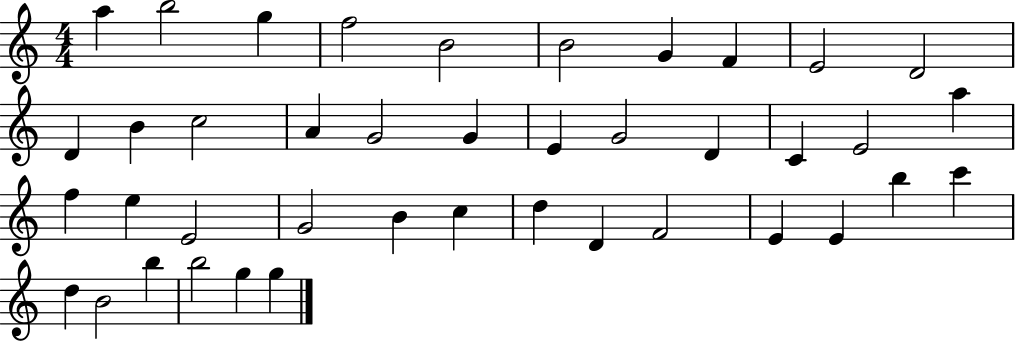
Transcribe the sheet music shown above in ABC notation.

X:1
T:
M:4/4
L:1/8
K:C
a2 b4 g2 | f4 B4 | B4 G2 F2 | E4 D4 |
D2 B2 c4 | A2 G4 G2 | E2 G4 D2 | C2 E4 a2 |
f2 e2 E4 | G4 B2 c2 | d2 D2 F4 | E2 E2 b2 c'2 |
d2 B4 b2 | b4 g2 g2 |]